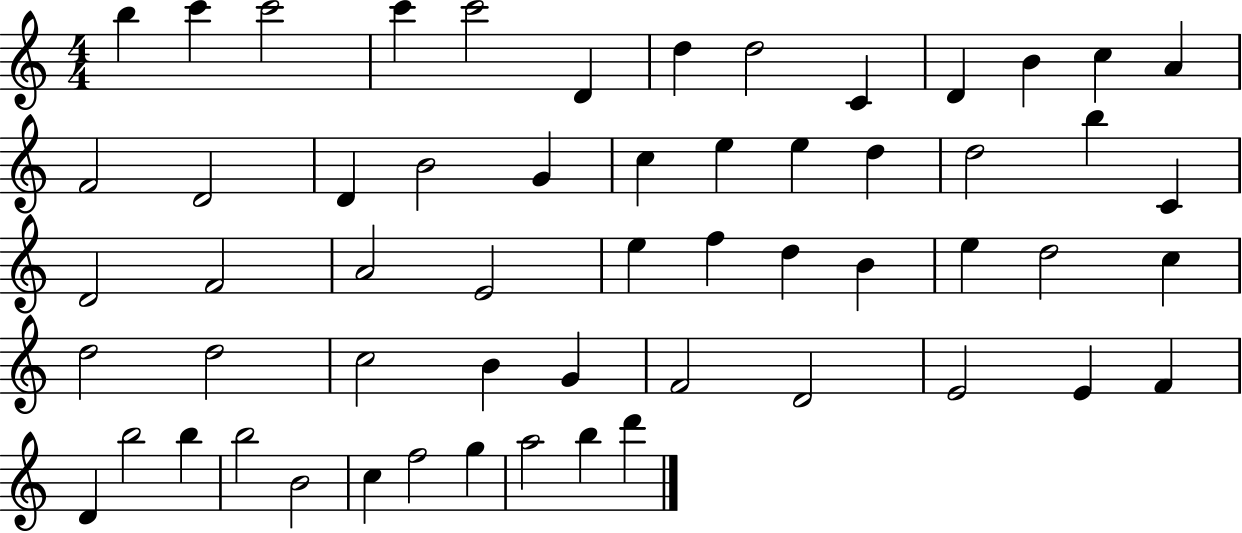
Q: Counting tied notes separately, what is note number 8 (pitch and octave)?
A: D5